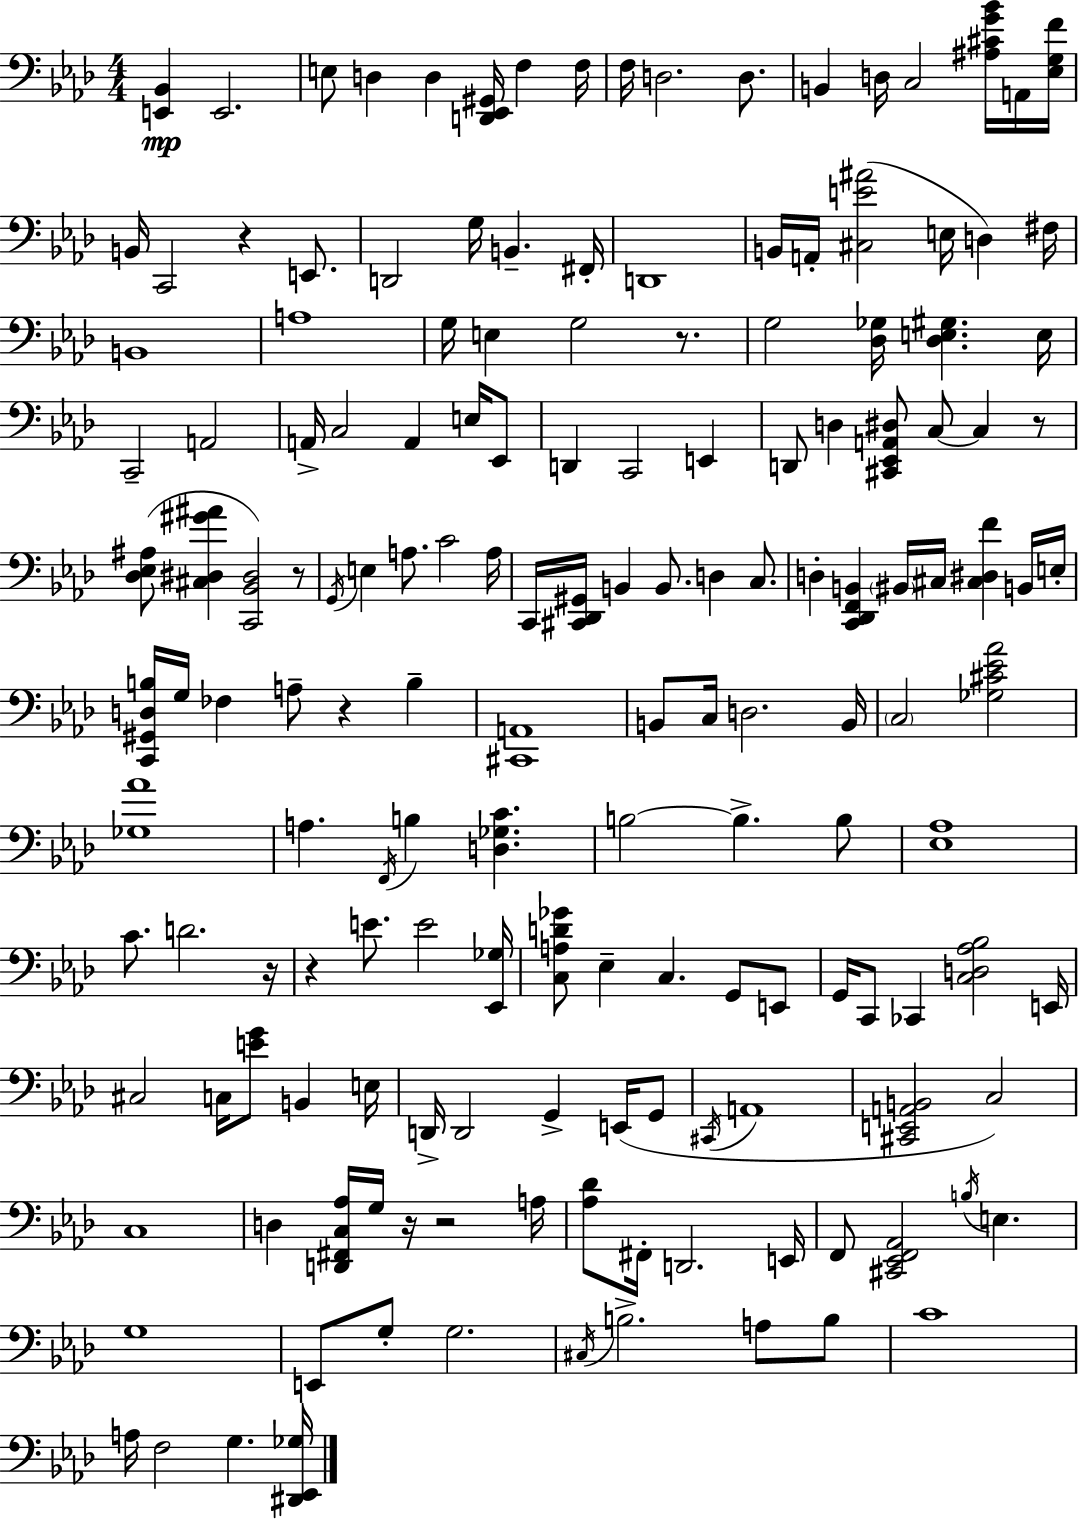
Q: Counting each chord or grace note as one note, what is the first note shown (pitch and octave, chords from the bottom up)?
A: [E2,Bb2]